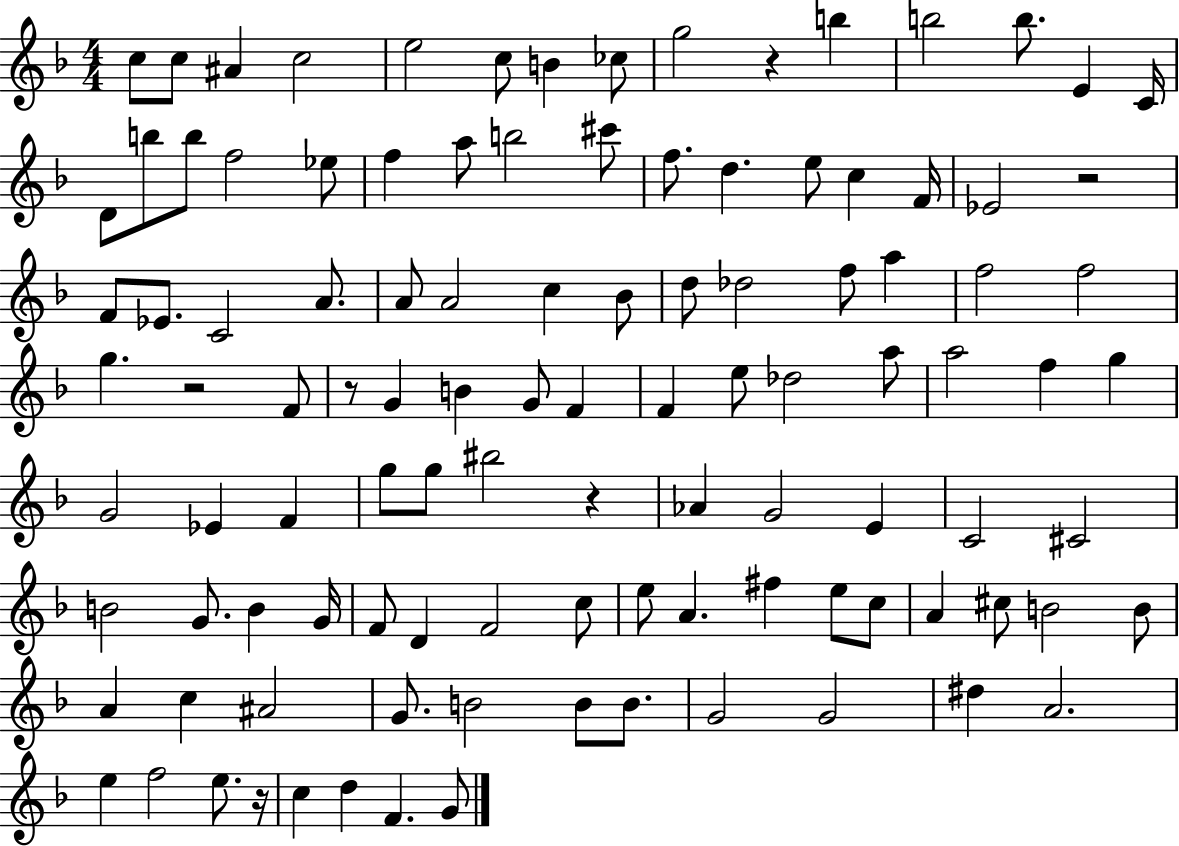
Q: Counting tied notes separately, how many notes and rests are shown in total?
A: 108